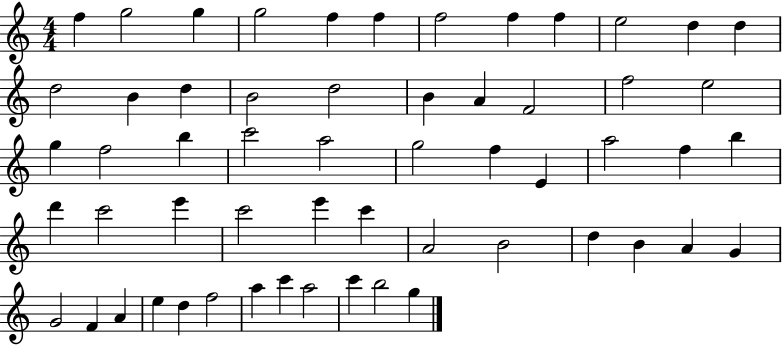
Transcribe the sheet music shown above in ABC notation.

X:1
T:
M:4/4
L:1/8
K:C
f2 g4 g2 | g4 f2 f2 | f4 f2 f2 | e4 d2 d2 |
d4 B2 d2 | B4 d4 | B2 A2 F4 | f4 e4 |
g2 f4 b2 | c'4 a4 | g4 f2 E2 | a4 f2 b2 |
d'2 c'4 e'2 | c'4 e'2 c'2 | A4 B4 | d2 B2 A2 G2 |
G4 F2 A2 | e2 d2 f4 | a2 c'2 a4 | c'2 b4 g2 |]